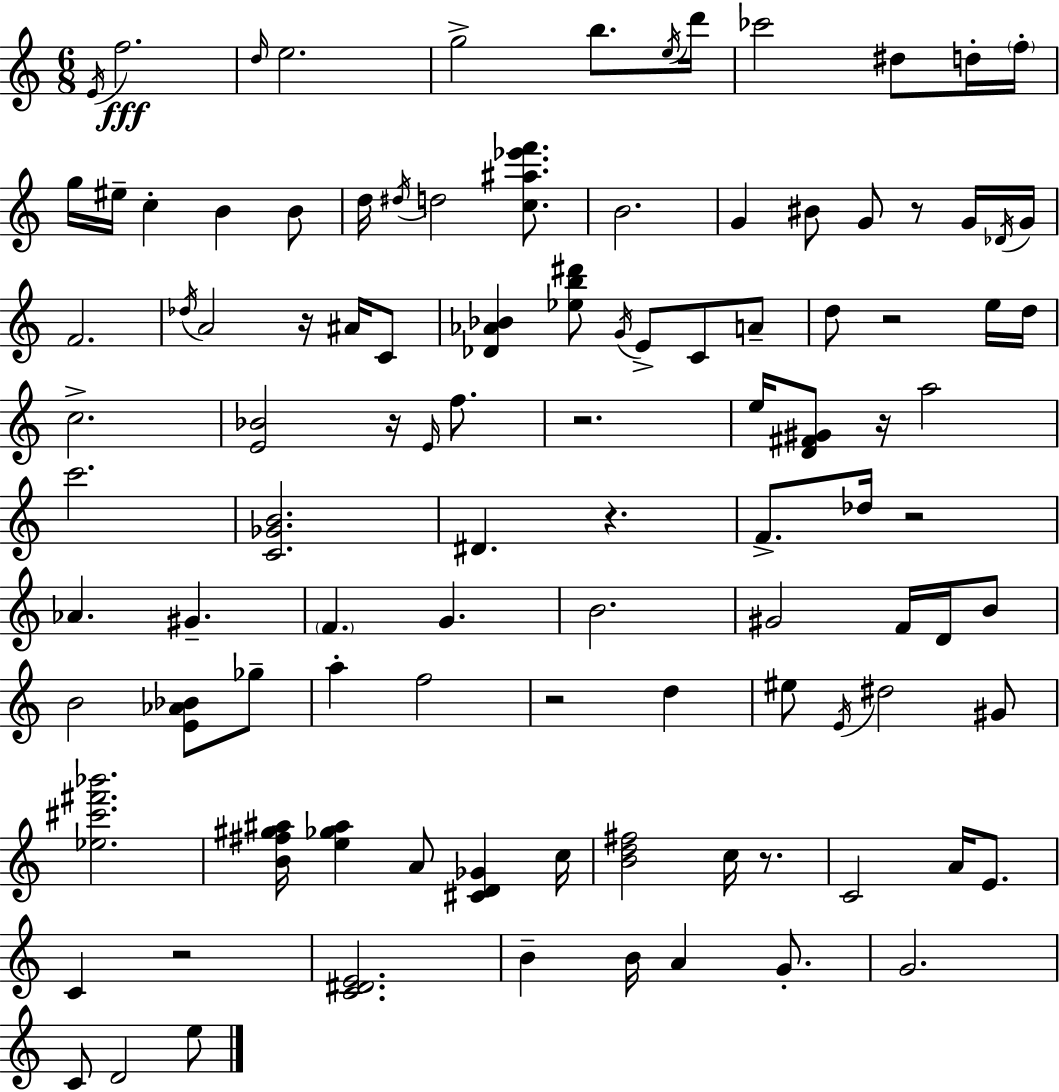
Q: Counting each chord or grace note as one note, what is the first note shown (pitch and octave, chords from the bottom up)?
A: E4